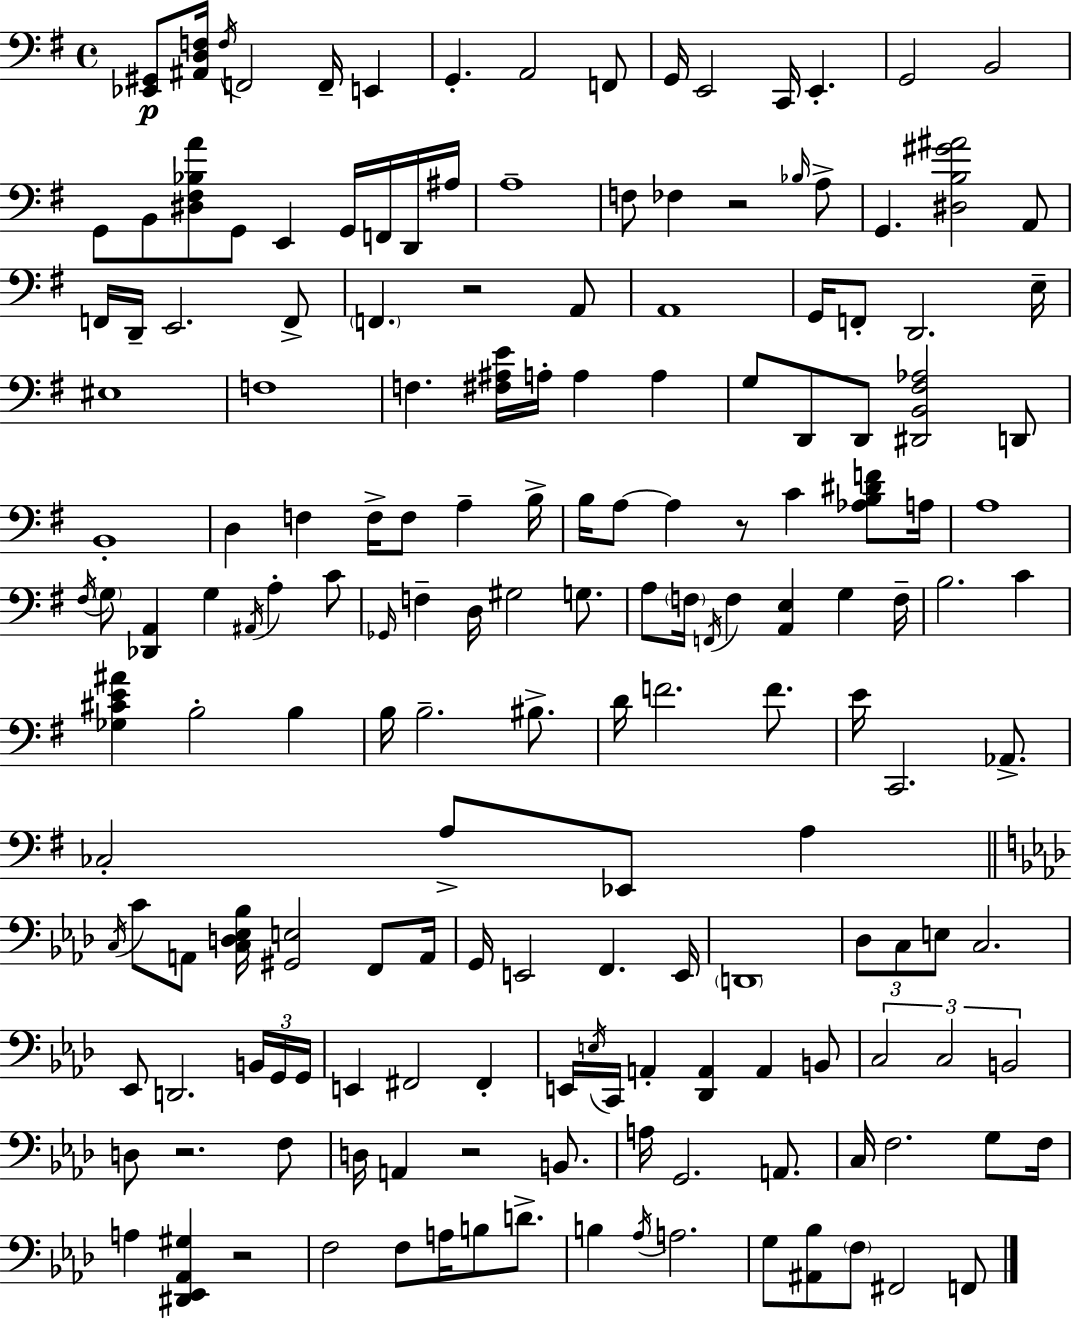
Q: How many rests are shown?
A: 6